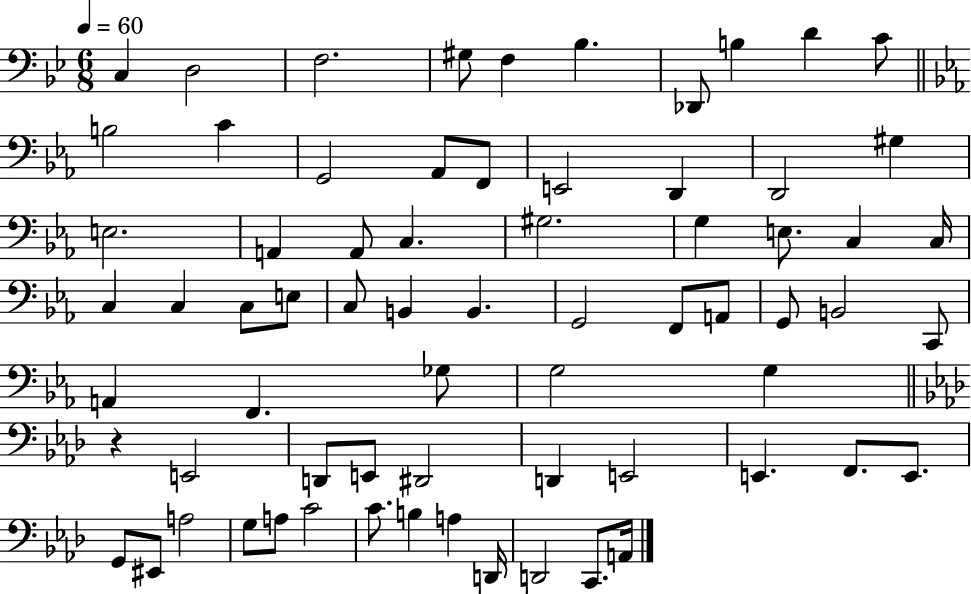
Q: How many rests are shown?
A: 1